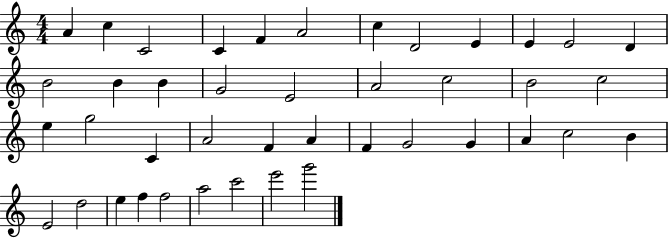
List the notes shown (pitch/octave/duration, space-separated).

A4/q C5/q C4/h C4/q F4/q A4/h C5/q D4/h E4/q E4/q E4/h D4/q B4/h B4/q B4/q G4/h E4/h A4/h C5/h B4/h C5/h E5/q G5/h C4/q A4/h F4/q A4/q F4/q G4/h G4/q A4/q C5/h B4/q E4/h D5/h E5/q F5/q F5/h A5/h C6/h E6/h G6/h